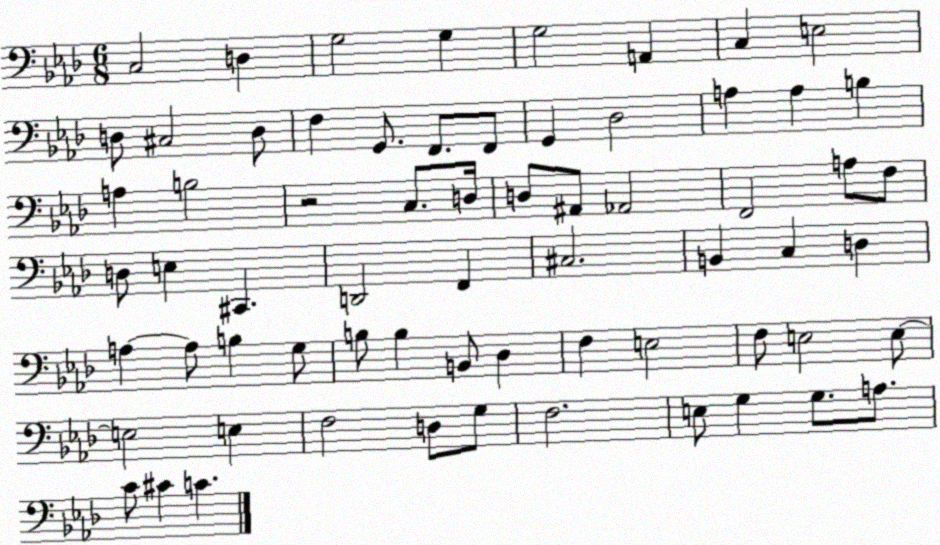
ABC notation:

X:1
T:
M:6/8
L:1/8
K:Ab clef=bass
C,4 =D,2 | G,4 G,2 | G,4 =A,,2 | C,2 =E,4 |
=D, ^C,4 =D, | F,2 G,,3/2 F,,3/2 F,, | G,,2 D,4 | =A,2 =A,2 =B,2 |
=A,2 =B,4 | z4 C,3/2 =D,/2 | =D, ^A,, _A,,4 | F,,4 =A, F, |
=D, =E,2 ^C,,3 | =D,,4 F,,2 | ^C,6 | =B,,2 C,2 =D,2 |
=A,2- =A, =B,2 G, | =B, =B,2 =B,, D,2 | F,2 =E,4 | F, =E,4 =E,- |
=E,4 =E,2 | F,4 =D, G, | F,6 | =E, G,2 G,3/2 =A,3/2 |
C ^C2 =C3 |]